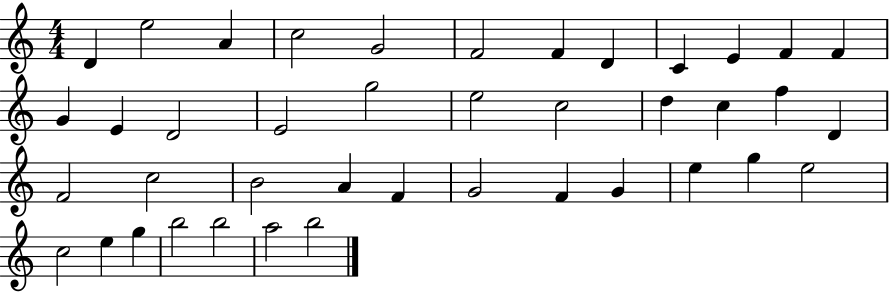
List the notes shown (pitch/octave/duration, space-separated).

D4/q E5/h A4/q C5/h G4/h F4/h F4/q D4/q C4/q E4/q F4/q F4/q G4/q E4/q D4/h E4/h G5/h E5/h C5/h D5/q C5/q F5/q D4/q F4/h C5/h B4/h A4/q F4/q G4/h F4/q G4/q E5/q G5/q E5/h C5/h E5/q G5/q B5/h B5/h A5/h B5/h